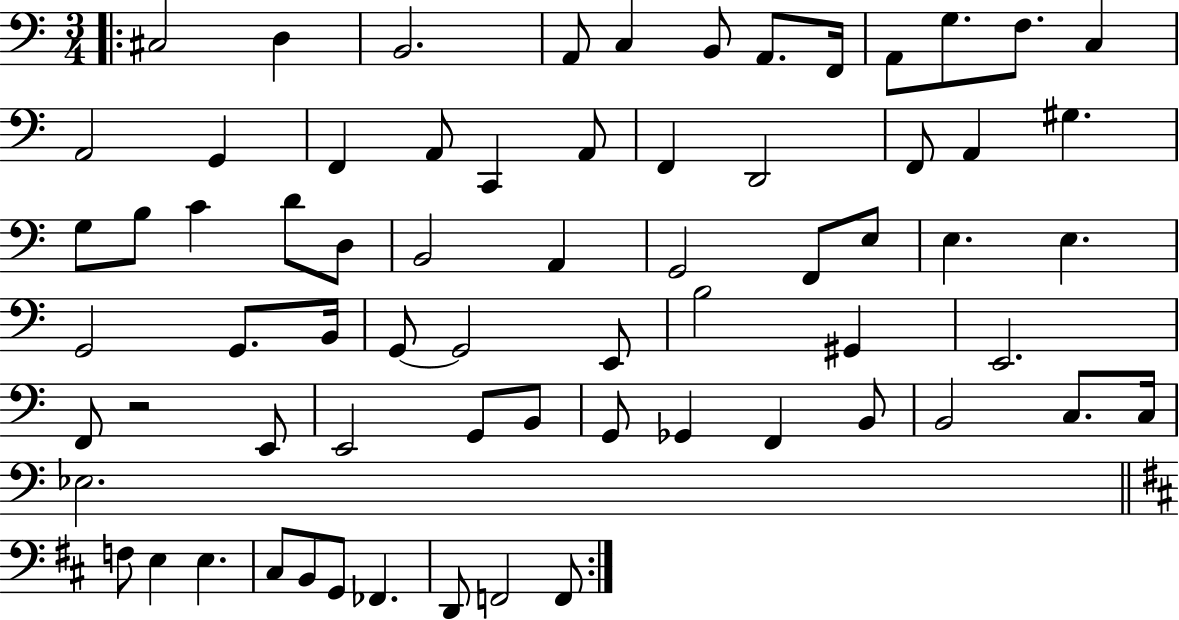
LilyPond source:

{
  \clef bass
  \numericTimeSignature
  \time 3/4
  \key c \major
  \repeat volta 2 { \bar ".|:" cis2 d4 | b,2. | a,8 c4 b,8 a,8. f,16 | a,8 g8. f8. c4 | \break a,2 g,4 | f,4 a,8 c,4 a,8 | f,4 d,2 | f,8 a,4 gis4. | \break g8 b8 c'4 d'8 d8 | b,2 a,4 | g,2 f,8 e8 | e4. e4. | \break g,2 g,8. b,16 | g,8~ g,2 e,8 | b2 gis,4 | e,2. | \break f,8 r2 e,8 | e,2 g,8 b,8 | g,8 ges,4 f,4 b,8 | b,2 c8. c16 | \break ees2. | \bar "||" \break \key d \major f8 e4 e4. | cis8 b,8 g,8 fes,4. | d,8 f,2 f,8 | }
}